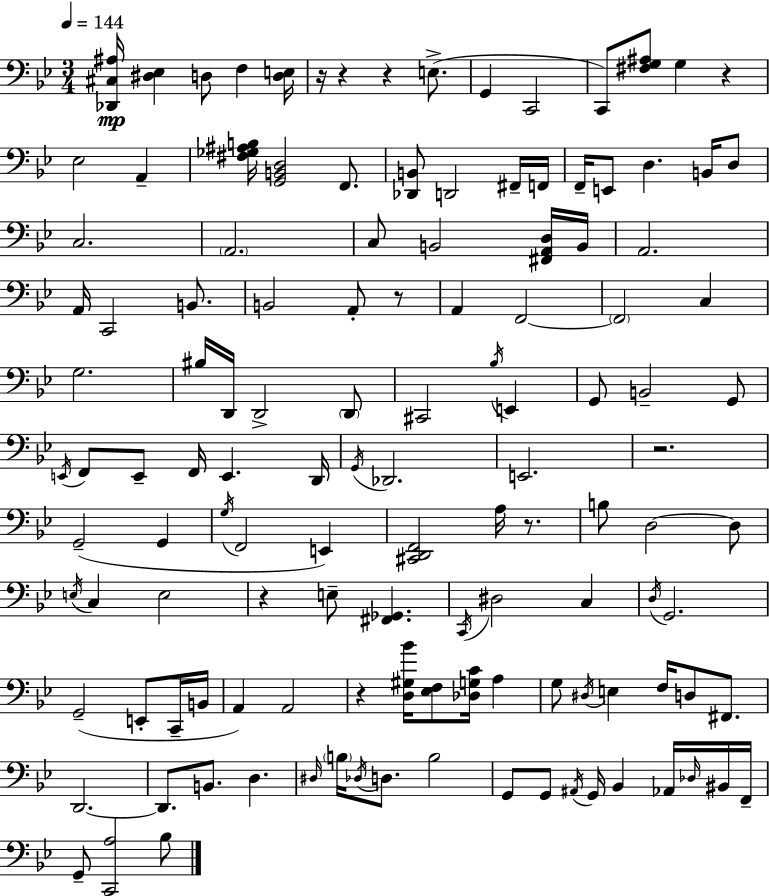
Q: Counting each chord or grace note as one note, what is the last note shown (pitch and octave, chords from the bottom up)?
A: Bb3